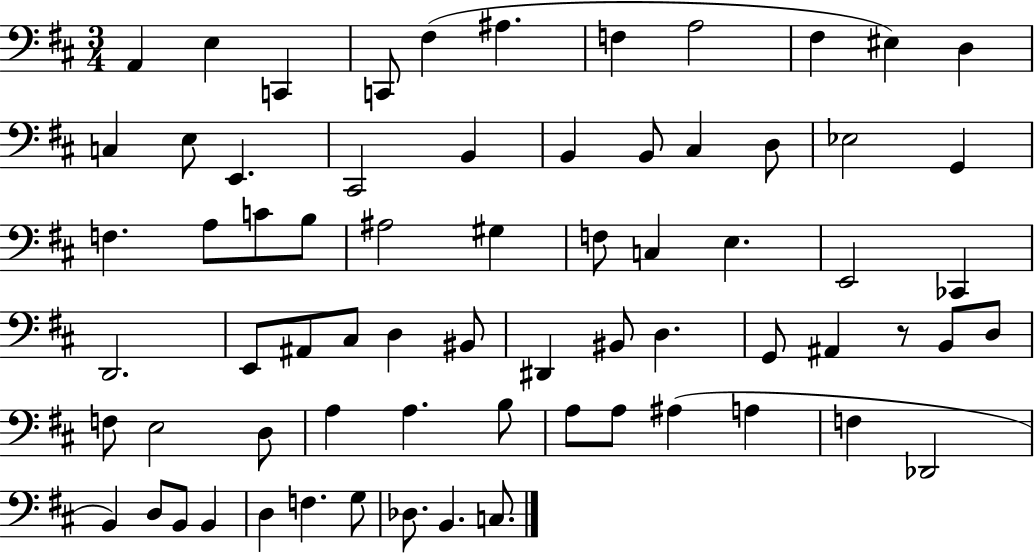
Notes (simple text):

A2/q E3/q C2/q C2/e F#3/q A#3/q. F3/q A3/h F#3/q E#3/q D3/q C3/q E3/e E2/q. C#2/h B2/q B2/q B2/e C#3/q D3/e Eb3/h G2/q F3/q. A3/e C4/e B3/e A#3/h G#3/q F3/e C3/q E3/q. E2/h Cb2/q D2/h. E2/e A#2/e C#3/e D3/q B#2/e D#2/q B#2/e D3/q. G2/e A#2/q R/e B2/e D3/e F3/e E3/h D3/e A3/q A3/q. B3/e A3/e A3/e A#3/q A3/q F3/q Db2/h B2/q D3/e B2/e B2/q D3/q F3/q. G3/e Db3/e. B2/q. C3/e.